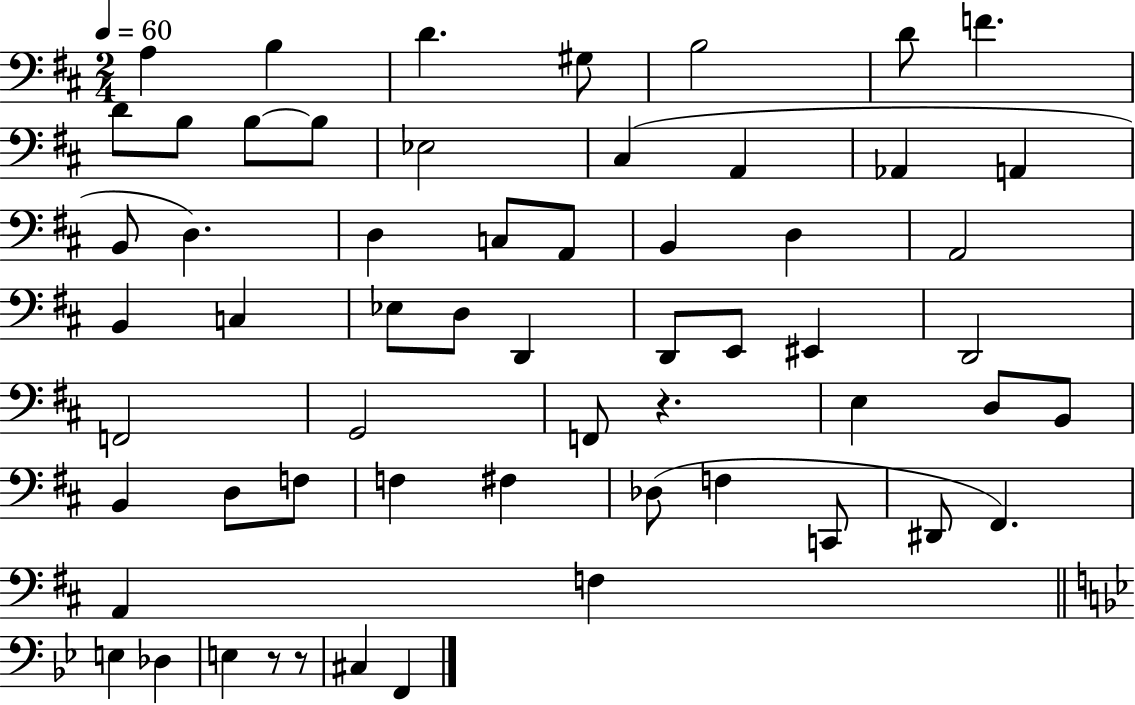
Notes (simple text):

A3/q B3/q D4/q. G#3/e B3/h D4/e F4/q. D4/e B3/e B3/e B3/e Eb3/h C#3/q A2/q Ab2/q A2/q B2/e D3/q. D3/q C3/e A2/e B2/q D3/q A2/h B2/q C3/q Eb3/e D3/e D2/q D2/e E2/e E#2/q D2/h F2/h G2/h F2/e R/q. E3/q D3/e B2/e B2/q D3/e F3/e F3/q F#3/q Db3/e F3/q C2/e D#2/e F#2/q. A2/q F3/q E3/q Db3/q E3/q R/e R/e C#3/q F2/q